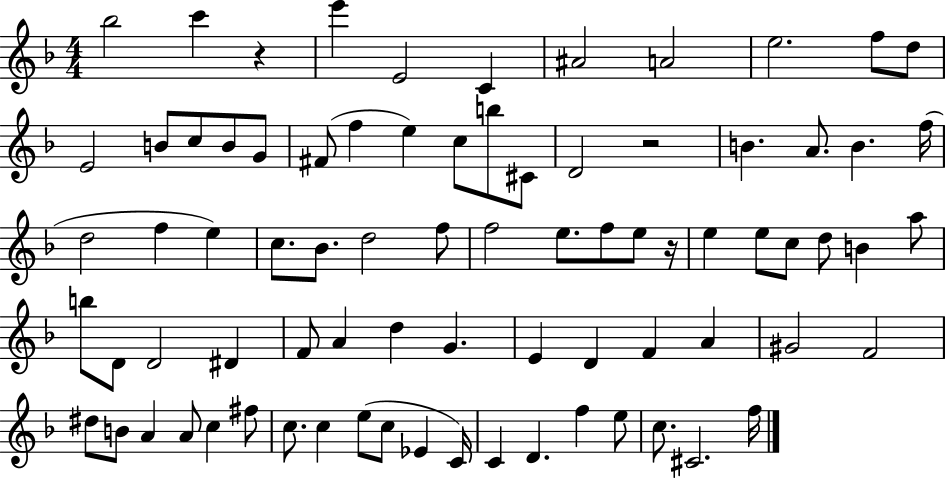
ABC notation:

X:1
T:
M:4/4
L:1/8
K:F
b4 c'2 z2 | e'2 E4 C2 | ^A4 =A4 | e6 f d |
E4 =B c =B G | (^F =f2 e2) c =b ^C | D4 z4 | =B3 A3/2 =B3 (f/2 |
d4 f2 e2) | c3/2 B3/2 d4 f | f4 e3/2 f e z/2 | e2 e c d =B2 a |
=b D D4 ^D2 | F A2 d2 G3 | E2 D2 F2 A2 | ^G4 F4 |
^d =B A2 A c2 ^f | c3/2 c2 (e c _E2 C/2) | C2 D3 f2 e | c3/2 ^C6 f/2 |]